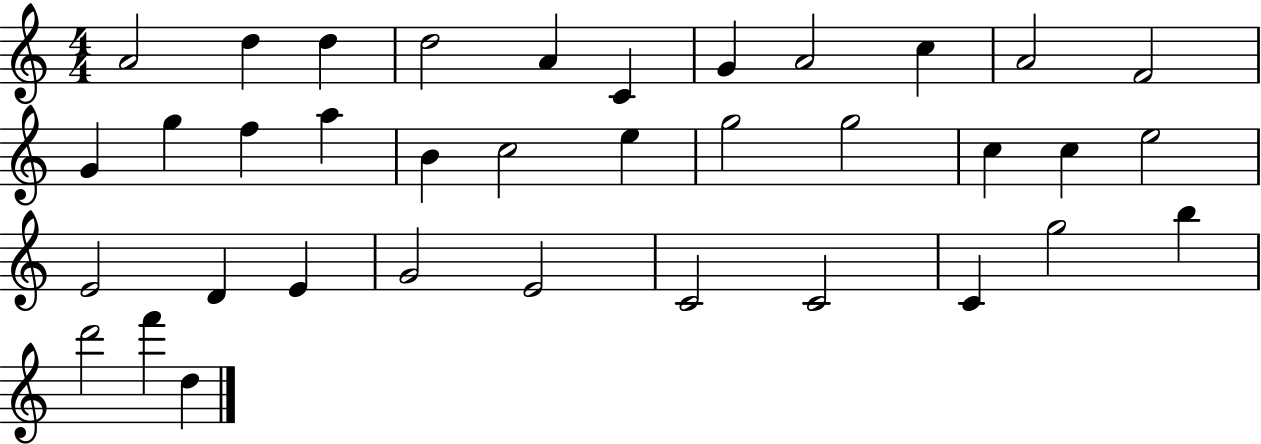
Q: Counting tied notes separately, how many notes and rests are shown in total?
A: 36